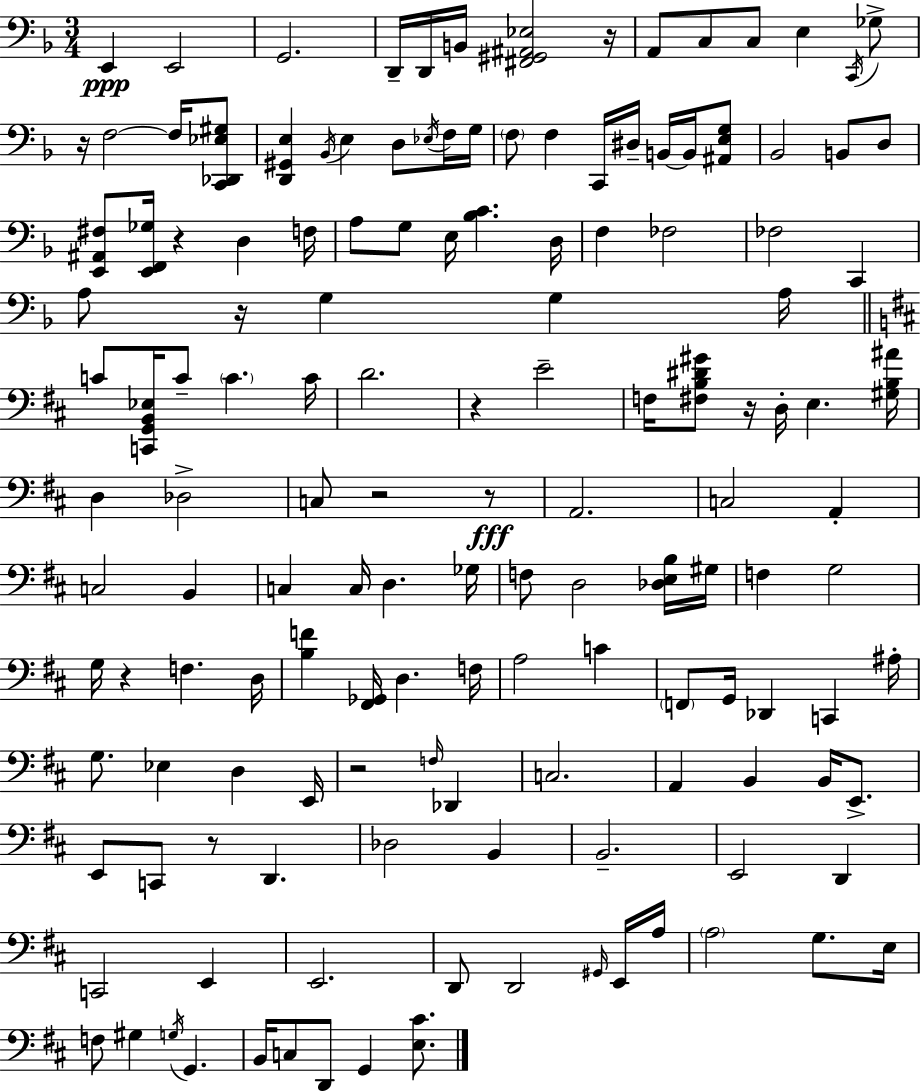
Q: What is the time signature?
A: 3/4